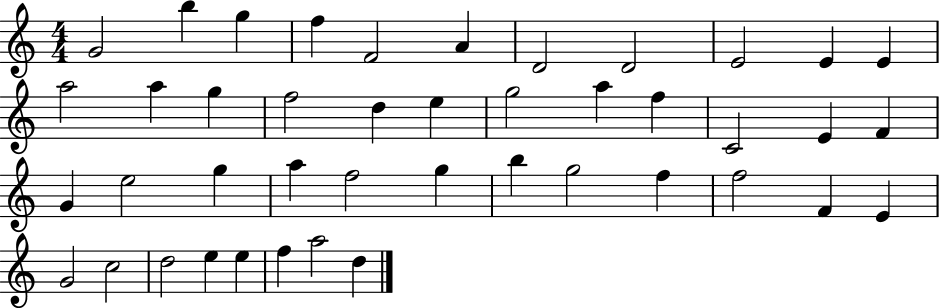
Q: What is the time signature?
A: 4/4